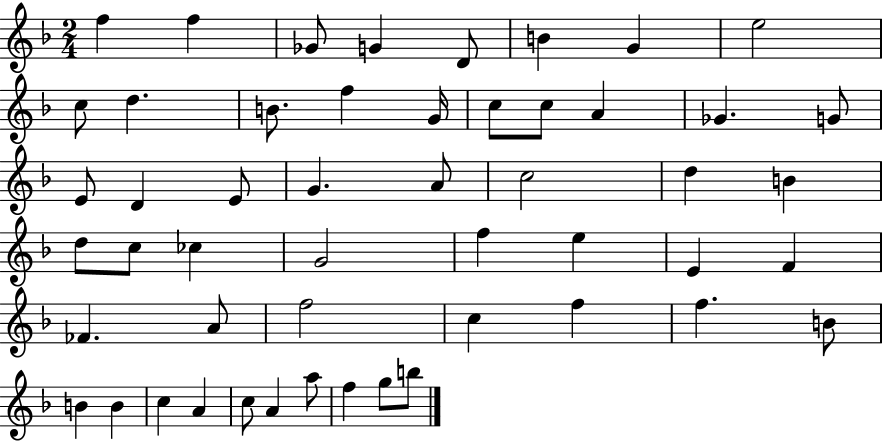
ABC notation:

X:1
T:
M:2/4
L:1/8
K:F
f2 f2 | _G =G2 D | =B2 G2 | e4 |
c d3 | =B3/2 f2 G/2 | c c A2 | _G3 =G |
E D2 E | G3 A | c4 | d2 =B2 |
d c _c2 | G4 | f2 e2 | E2 F2 |
_F3 A | f4 | c2 f2 | f3 =B |
=B2 =B2 | c2 A2 | c A2 a | f2 g =b |]